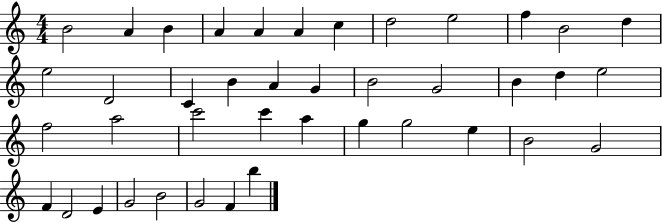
{
  \clef treble
  \numericTimeSignature
  \time 4/4
  \key c \major
  b'2 a'4 b'4 | a'4 a'4 a'4 c''4 | d''2 e''2 | f''4 b'2 d''4 | \break e''2 d'2 | c'4 b'4 a'4 g'4 | b'2 g'2 | b'4 d''4 e''2 | \break f''2 a''2 | c'''2 c'''4 a''4 | g''4 g''2 e''4 | b'2 g'2 | \break f'4 d'2 e'4 | g'2 b'2 | g'2 f'4 b''4 | \bar "|."
}